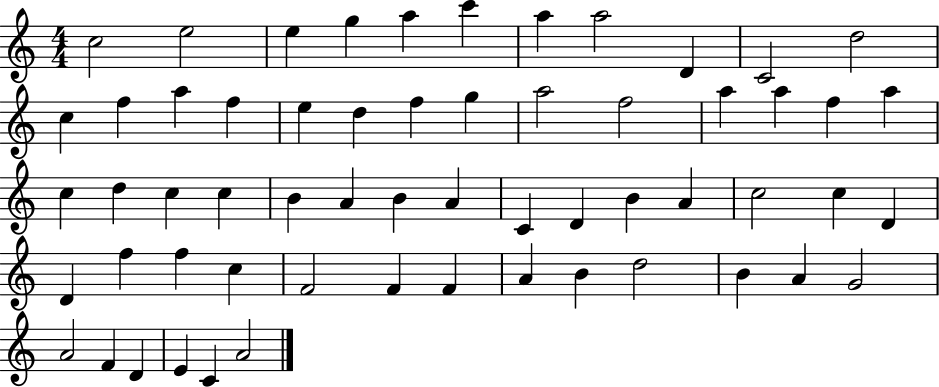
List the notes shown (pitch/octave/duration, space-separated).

C5/h E5/h E5/q G5/q A5/q C6/q A5/q A5/h D4/q C4/h D5/h C5/q F5/q A5/q F5/q E5/q D5/q F5/q G5/q A5/h F5/h A5/q A5/q F5/q A5/q C5/q D5/q C5/q C5/q B4/q A4/q B4/q A4/q C4/q D4/q B4/q A4/q C5/h C5/q D4/q D4/q F5/q F5/q C5/q F4/h F4/q F4/q A4/q B4/q D5/h B4/q A4/q G4/h A4/h F4/q D4/q E4/q C4/q A4/h